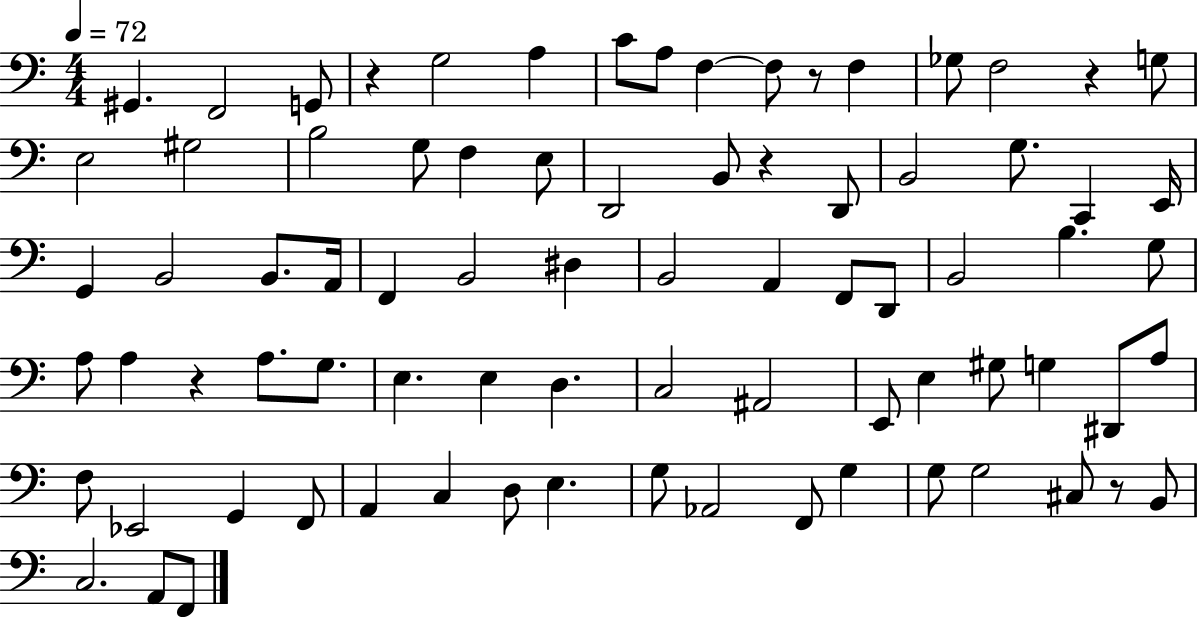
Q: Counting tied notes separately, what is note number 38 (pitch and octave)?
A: B2